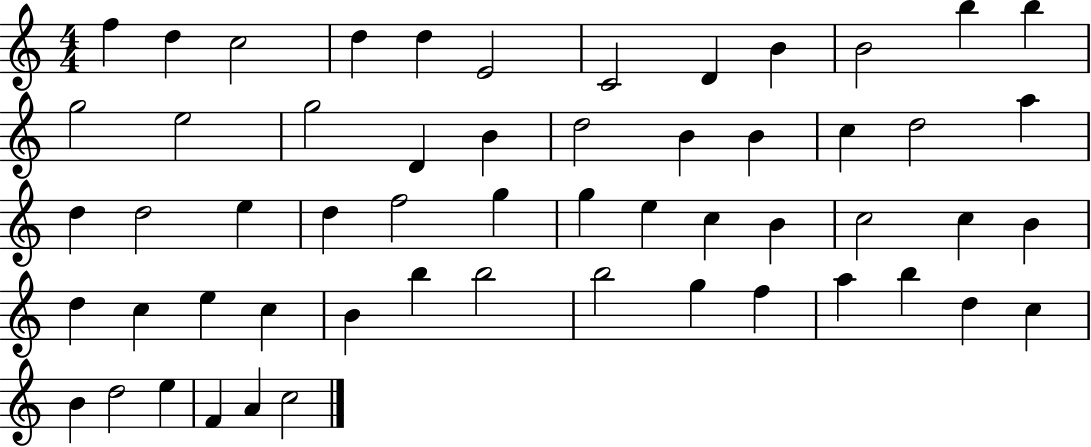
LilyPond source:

{
  \clef treble
  \numericTimeSignature
  \time 4/4
  \key c \major
  f''4 d''4 c''2 | d''4 d''4 e'2 | c'2 d'4 b'4 | b'2 b''4 b''4 | \break g''2 e''2 | g''2 d'4 b'4 | d''2 b'4 b'4 | c''4 d''2 a''4 | \break d''4 d''2 e''4 | d''4 f''2 g''4 | g''4 e''4 c''4 b'4 | c''2 c''4 b'4 | \break d''4 c''4 e''4 c''4 | b'4 b''4 b''2 | b''2 g''4 f''4 | a''4 b''4 d''4 c''4 | \break b'4 d''2 e''4 | f'4 a'4 c''2 | \bar "|."
}